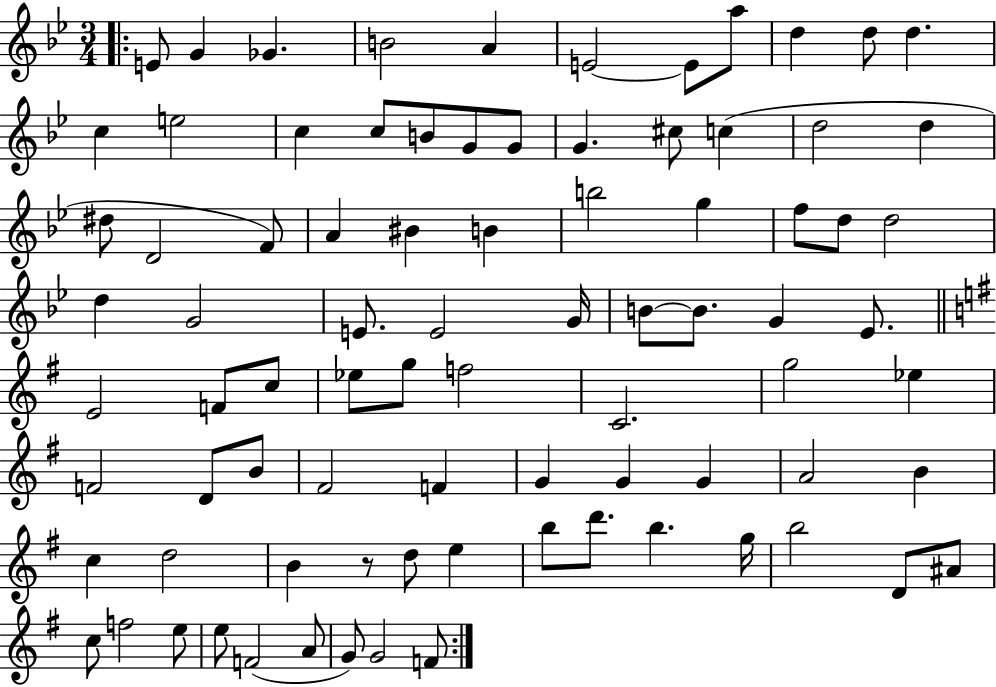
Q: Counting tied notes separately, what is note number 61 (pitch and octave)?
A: A4